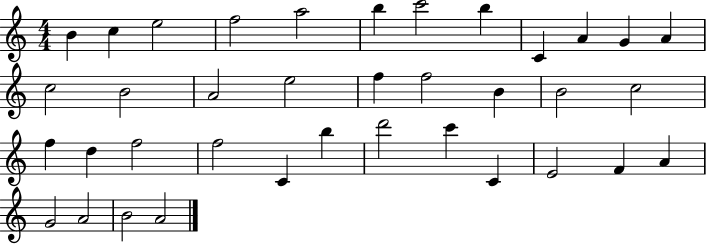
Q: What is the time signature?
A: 4/4